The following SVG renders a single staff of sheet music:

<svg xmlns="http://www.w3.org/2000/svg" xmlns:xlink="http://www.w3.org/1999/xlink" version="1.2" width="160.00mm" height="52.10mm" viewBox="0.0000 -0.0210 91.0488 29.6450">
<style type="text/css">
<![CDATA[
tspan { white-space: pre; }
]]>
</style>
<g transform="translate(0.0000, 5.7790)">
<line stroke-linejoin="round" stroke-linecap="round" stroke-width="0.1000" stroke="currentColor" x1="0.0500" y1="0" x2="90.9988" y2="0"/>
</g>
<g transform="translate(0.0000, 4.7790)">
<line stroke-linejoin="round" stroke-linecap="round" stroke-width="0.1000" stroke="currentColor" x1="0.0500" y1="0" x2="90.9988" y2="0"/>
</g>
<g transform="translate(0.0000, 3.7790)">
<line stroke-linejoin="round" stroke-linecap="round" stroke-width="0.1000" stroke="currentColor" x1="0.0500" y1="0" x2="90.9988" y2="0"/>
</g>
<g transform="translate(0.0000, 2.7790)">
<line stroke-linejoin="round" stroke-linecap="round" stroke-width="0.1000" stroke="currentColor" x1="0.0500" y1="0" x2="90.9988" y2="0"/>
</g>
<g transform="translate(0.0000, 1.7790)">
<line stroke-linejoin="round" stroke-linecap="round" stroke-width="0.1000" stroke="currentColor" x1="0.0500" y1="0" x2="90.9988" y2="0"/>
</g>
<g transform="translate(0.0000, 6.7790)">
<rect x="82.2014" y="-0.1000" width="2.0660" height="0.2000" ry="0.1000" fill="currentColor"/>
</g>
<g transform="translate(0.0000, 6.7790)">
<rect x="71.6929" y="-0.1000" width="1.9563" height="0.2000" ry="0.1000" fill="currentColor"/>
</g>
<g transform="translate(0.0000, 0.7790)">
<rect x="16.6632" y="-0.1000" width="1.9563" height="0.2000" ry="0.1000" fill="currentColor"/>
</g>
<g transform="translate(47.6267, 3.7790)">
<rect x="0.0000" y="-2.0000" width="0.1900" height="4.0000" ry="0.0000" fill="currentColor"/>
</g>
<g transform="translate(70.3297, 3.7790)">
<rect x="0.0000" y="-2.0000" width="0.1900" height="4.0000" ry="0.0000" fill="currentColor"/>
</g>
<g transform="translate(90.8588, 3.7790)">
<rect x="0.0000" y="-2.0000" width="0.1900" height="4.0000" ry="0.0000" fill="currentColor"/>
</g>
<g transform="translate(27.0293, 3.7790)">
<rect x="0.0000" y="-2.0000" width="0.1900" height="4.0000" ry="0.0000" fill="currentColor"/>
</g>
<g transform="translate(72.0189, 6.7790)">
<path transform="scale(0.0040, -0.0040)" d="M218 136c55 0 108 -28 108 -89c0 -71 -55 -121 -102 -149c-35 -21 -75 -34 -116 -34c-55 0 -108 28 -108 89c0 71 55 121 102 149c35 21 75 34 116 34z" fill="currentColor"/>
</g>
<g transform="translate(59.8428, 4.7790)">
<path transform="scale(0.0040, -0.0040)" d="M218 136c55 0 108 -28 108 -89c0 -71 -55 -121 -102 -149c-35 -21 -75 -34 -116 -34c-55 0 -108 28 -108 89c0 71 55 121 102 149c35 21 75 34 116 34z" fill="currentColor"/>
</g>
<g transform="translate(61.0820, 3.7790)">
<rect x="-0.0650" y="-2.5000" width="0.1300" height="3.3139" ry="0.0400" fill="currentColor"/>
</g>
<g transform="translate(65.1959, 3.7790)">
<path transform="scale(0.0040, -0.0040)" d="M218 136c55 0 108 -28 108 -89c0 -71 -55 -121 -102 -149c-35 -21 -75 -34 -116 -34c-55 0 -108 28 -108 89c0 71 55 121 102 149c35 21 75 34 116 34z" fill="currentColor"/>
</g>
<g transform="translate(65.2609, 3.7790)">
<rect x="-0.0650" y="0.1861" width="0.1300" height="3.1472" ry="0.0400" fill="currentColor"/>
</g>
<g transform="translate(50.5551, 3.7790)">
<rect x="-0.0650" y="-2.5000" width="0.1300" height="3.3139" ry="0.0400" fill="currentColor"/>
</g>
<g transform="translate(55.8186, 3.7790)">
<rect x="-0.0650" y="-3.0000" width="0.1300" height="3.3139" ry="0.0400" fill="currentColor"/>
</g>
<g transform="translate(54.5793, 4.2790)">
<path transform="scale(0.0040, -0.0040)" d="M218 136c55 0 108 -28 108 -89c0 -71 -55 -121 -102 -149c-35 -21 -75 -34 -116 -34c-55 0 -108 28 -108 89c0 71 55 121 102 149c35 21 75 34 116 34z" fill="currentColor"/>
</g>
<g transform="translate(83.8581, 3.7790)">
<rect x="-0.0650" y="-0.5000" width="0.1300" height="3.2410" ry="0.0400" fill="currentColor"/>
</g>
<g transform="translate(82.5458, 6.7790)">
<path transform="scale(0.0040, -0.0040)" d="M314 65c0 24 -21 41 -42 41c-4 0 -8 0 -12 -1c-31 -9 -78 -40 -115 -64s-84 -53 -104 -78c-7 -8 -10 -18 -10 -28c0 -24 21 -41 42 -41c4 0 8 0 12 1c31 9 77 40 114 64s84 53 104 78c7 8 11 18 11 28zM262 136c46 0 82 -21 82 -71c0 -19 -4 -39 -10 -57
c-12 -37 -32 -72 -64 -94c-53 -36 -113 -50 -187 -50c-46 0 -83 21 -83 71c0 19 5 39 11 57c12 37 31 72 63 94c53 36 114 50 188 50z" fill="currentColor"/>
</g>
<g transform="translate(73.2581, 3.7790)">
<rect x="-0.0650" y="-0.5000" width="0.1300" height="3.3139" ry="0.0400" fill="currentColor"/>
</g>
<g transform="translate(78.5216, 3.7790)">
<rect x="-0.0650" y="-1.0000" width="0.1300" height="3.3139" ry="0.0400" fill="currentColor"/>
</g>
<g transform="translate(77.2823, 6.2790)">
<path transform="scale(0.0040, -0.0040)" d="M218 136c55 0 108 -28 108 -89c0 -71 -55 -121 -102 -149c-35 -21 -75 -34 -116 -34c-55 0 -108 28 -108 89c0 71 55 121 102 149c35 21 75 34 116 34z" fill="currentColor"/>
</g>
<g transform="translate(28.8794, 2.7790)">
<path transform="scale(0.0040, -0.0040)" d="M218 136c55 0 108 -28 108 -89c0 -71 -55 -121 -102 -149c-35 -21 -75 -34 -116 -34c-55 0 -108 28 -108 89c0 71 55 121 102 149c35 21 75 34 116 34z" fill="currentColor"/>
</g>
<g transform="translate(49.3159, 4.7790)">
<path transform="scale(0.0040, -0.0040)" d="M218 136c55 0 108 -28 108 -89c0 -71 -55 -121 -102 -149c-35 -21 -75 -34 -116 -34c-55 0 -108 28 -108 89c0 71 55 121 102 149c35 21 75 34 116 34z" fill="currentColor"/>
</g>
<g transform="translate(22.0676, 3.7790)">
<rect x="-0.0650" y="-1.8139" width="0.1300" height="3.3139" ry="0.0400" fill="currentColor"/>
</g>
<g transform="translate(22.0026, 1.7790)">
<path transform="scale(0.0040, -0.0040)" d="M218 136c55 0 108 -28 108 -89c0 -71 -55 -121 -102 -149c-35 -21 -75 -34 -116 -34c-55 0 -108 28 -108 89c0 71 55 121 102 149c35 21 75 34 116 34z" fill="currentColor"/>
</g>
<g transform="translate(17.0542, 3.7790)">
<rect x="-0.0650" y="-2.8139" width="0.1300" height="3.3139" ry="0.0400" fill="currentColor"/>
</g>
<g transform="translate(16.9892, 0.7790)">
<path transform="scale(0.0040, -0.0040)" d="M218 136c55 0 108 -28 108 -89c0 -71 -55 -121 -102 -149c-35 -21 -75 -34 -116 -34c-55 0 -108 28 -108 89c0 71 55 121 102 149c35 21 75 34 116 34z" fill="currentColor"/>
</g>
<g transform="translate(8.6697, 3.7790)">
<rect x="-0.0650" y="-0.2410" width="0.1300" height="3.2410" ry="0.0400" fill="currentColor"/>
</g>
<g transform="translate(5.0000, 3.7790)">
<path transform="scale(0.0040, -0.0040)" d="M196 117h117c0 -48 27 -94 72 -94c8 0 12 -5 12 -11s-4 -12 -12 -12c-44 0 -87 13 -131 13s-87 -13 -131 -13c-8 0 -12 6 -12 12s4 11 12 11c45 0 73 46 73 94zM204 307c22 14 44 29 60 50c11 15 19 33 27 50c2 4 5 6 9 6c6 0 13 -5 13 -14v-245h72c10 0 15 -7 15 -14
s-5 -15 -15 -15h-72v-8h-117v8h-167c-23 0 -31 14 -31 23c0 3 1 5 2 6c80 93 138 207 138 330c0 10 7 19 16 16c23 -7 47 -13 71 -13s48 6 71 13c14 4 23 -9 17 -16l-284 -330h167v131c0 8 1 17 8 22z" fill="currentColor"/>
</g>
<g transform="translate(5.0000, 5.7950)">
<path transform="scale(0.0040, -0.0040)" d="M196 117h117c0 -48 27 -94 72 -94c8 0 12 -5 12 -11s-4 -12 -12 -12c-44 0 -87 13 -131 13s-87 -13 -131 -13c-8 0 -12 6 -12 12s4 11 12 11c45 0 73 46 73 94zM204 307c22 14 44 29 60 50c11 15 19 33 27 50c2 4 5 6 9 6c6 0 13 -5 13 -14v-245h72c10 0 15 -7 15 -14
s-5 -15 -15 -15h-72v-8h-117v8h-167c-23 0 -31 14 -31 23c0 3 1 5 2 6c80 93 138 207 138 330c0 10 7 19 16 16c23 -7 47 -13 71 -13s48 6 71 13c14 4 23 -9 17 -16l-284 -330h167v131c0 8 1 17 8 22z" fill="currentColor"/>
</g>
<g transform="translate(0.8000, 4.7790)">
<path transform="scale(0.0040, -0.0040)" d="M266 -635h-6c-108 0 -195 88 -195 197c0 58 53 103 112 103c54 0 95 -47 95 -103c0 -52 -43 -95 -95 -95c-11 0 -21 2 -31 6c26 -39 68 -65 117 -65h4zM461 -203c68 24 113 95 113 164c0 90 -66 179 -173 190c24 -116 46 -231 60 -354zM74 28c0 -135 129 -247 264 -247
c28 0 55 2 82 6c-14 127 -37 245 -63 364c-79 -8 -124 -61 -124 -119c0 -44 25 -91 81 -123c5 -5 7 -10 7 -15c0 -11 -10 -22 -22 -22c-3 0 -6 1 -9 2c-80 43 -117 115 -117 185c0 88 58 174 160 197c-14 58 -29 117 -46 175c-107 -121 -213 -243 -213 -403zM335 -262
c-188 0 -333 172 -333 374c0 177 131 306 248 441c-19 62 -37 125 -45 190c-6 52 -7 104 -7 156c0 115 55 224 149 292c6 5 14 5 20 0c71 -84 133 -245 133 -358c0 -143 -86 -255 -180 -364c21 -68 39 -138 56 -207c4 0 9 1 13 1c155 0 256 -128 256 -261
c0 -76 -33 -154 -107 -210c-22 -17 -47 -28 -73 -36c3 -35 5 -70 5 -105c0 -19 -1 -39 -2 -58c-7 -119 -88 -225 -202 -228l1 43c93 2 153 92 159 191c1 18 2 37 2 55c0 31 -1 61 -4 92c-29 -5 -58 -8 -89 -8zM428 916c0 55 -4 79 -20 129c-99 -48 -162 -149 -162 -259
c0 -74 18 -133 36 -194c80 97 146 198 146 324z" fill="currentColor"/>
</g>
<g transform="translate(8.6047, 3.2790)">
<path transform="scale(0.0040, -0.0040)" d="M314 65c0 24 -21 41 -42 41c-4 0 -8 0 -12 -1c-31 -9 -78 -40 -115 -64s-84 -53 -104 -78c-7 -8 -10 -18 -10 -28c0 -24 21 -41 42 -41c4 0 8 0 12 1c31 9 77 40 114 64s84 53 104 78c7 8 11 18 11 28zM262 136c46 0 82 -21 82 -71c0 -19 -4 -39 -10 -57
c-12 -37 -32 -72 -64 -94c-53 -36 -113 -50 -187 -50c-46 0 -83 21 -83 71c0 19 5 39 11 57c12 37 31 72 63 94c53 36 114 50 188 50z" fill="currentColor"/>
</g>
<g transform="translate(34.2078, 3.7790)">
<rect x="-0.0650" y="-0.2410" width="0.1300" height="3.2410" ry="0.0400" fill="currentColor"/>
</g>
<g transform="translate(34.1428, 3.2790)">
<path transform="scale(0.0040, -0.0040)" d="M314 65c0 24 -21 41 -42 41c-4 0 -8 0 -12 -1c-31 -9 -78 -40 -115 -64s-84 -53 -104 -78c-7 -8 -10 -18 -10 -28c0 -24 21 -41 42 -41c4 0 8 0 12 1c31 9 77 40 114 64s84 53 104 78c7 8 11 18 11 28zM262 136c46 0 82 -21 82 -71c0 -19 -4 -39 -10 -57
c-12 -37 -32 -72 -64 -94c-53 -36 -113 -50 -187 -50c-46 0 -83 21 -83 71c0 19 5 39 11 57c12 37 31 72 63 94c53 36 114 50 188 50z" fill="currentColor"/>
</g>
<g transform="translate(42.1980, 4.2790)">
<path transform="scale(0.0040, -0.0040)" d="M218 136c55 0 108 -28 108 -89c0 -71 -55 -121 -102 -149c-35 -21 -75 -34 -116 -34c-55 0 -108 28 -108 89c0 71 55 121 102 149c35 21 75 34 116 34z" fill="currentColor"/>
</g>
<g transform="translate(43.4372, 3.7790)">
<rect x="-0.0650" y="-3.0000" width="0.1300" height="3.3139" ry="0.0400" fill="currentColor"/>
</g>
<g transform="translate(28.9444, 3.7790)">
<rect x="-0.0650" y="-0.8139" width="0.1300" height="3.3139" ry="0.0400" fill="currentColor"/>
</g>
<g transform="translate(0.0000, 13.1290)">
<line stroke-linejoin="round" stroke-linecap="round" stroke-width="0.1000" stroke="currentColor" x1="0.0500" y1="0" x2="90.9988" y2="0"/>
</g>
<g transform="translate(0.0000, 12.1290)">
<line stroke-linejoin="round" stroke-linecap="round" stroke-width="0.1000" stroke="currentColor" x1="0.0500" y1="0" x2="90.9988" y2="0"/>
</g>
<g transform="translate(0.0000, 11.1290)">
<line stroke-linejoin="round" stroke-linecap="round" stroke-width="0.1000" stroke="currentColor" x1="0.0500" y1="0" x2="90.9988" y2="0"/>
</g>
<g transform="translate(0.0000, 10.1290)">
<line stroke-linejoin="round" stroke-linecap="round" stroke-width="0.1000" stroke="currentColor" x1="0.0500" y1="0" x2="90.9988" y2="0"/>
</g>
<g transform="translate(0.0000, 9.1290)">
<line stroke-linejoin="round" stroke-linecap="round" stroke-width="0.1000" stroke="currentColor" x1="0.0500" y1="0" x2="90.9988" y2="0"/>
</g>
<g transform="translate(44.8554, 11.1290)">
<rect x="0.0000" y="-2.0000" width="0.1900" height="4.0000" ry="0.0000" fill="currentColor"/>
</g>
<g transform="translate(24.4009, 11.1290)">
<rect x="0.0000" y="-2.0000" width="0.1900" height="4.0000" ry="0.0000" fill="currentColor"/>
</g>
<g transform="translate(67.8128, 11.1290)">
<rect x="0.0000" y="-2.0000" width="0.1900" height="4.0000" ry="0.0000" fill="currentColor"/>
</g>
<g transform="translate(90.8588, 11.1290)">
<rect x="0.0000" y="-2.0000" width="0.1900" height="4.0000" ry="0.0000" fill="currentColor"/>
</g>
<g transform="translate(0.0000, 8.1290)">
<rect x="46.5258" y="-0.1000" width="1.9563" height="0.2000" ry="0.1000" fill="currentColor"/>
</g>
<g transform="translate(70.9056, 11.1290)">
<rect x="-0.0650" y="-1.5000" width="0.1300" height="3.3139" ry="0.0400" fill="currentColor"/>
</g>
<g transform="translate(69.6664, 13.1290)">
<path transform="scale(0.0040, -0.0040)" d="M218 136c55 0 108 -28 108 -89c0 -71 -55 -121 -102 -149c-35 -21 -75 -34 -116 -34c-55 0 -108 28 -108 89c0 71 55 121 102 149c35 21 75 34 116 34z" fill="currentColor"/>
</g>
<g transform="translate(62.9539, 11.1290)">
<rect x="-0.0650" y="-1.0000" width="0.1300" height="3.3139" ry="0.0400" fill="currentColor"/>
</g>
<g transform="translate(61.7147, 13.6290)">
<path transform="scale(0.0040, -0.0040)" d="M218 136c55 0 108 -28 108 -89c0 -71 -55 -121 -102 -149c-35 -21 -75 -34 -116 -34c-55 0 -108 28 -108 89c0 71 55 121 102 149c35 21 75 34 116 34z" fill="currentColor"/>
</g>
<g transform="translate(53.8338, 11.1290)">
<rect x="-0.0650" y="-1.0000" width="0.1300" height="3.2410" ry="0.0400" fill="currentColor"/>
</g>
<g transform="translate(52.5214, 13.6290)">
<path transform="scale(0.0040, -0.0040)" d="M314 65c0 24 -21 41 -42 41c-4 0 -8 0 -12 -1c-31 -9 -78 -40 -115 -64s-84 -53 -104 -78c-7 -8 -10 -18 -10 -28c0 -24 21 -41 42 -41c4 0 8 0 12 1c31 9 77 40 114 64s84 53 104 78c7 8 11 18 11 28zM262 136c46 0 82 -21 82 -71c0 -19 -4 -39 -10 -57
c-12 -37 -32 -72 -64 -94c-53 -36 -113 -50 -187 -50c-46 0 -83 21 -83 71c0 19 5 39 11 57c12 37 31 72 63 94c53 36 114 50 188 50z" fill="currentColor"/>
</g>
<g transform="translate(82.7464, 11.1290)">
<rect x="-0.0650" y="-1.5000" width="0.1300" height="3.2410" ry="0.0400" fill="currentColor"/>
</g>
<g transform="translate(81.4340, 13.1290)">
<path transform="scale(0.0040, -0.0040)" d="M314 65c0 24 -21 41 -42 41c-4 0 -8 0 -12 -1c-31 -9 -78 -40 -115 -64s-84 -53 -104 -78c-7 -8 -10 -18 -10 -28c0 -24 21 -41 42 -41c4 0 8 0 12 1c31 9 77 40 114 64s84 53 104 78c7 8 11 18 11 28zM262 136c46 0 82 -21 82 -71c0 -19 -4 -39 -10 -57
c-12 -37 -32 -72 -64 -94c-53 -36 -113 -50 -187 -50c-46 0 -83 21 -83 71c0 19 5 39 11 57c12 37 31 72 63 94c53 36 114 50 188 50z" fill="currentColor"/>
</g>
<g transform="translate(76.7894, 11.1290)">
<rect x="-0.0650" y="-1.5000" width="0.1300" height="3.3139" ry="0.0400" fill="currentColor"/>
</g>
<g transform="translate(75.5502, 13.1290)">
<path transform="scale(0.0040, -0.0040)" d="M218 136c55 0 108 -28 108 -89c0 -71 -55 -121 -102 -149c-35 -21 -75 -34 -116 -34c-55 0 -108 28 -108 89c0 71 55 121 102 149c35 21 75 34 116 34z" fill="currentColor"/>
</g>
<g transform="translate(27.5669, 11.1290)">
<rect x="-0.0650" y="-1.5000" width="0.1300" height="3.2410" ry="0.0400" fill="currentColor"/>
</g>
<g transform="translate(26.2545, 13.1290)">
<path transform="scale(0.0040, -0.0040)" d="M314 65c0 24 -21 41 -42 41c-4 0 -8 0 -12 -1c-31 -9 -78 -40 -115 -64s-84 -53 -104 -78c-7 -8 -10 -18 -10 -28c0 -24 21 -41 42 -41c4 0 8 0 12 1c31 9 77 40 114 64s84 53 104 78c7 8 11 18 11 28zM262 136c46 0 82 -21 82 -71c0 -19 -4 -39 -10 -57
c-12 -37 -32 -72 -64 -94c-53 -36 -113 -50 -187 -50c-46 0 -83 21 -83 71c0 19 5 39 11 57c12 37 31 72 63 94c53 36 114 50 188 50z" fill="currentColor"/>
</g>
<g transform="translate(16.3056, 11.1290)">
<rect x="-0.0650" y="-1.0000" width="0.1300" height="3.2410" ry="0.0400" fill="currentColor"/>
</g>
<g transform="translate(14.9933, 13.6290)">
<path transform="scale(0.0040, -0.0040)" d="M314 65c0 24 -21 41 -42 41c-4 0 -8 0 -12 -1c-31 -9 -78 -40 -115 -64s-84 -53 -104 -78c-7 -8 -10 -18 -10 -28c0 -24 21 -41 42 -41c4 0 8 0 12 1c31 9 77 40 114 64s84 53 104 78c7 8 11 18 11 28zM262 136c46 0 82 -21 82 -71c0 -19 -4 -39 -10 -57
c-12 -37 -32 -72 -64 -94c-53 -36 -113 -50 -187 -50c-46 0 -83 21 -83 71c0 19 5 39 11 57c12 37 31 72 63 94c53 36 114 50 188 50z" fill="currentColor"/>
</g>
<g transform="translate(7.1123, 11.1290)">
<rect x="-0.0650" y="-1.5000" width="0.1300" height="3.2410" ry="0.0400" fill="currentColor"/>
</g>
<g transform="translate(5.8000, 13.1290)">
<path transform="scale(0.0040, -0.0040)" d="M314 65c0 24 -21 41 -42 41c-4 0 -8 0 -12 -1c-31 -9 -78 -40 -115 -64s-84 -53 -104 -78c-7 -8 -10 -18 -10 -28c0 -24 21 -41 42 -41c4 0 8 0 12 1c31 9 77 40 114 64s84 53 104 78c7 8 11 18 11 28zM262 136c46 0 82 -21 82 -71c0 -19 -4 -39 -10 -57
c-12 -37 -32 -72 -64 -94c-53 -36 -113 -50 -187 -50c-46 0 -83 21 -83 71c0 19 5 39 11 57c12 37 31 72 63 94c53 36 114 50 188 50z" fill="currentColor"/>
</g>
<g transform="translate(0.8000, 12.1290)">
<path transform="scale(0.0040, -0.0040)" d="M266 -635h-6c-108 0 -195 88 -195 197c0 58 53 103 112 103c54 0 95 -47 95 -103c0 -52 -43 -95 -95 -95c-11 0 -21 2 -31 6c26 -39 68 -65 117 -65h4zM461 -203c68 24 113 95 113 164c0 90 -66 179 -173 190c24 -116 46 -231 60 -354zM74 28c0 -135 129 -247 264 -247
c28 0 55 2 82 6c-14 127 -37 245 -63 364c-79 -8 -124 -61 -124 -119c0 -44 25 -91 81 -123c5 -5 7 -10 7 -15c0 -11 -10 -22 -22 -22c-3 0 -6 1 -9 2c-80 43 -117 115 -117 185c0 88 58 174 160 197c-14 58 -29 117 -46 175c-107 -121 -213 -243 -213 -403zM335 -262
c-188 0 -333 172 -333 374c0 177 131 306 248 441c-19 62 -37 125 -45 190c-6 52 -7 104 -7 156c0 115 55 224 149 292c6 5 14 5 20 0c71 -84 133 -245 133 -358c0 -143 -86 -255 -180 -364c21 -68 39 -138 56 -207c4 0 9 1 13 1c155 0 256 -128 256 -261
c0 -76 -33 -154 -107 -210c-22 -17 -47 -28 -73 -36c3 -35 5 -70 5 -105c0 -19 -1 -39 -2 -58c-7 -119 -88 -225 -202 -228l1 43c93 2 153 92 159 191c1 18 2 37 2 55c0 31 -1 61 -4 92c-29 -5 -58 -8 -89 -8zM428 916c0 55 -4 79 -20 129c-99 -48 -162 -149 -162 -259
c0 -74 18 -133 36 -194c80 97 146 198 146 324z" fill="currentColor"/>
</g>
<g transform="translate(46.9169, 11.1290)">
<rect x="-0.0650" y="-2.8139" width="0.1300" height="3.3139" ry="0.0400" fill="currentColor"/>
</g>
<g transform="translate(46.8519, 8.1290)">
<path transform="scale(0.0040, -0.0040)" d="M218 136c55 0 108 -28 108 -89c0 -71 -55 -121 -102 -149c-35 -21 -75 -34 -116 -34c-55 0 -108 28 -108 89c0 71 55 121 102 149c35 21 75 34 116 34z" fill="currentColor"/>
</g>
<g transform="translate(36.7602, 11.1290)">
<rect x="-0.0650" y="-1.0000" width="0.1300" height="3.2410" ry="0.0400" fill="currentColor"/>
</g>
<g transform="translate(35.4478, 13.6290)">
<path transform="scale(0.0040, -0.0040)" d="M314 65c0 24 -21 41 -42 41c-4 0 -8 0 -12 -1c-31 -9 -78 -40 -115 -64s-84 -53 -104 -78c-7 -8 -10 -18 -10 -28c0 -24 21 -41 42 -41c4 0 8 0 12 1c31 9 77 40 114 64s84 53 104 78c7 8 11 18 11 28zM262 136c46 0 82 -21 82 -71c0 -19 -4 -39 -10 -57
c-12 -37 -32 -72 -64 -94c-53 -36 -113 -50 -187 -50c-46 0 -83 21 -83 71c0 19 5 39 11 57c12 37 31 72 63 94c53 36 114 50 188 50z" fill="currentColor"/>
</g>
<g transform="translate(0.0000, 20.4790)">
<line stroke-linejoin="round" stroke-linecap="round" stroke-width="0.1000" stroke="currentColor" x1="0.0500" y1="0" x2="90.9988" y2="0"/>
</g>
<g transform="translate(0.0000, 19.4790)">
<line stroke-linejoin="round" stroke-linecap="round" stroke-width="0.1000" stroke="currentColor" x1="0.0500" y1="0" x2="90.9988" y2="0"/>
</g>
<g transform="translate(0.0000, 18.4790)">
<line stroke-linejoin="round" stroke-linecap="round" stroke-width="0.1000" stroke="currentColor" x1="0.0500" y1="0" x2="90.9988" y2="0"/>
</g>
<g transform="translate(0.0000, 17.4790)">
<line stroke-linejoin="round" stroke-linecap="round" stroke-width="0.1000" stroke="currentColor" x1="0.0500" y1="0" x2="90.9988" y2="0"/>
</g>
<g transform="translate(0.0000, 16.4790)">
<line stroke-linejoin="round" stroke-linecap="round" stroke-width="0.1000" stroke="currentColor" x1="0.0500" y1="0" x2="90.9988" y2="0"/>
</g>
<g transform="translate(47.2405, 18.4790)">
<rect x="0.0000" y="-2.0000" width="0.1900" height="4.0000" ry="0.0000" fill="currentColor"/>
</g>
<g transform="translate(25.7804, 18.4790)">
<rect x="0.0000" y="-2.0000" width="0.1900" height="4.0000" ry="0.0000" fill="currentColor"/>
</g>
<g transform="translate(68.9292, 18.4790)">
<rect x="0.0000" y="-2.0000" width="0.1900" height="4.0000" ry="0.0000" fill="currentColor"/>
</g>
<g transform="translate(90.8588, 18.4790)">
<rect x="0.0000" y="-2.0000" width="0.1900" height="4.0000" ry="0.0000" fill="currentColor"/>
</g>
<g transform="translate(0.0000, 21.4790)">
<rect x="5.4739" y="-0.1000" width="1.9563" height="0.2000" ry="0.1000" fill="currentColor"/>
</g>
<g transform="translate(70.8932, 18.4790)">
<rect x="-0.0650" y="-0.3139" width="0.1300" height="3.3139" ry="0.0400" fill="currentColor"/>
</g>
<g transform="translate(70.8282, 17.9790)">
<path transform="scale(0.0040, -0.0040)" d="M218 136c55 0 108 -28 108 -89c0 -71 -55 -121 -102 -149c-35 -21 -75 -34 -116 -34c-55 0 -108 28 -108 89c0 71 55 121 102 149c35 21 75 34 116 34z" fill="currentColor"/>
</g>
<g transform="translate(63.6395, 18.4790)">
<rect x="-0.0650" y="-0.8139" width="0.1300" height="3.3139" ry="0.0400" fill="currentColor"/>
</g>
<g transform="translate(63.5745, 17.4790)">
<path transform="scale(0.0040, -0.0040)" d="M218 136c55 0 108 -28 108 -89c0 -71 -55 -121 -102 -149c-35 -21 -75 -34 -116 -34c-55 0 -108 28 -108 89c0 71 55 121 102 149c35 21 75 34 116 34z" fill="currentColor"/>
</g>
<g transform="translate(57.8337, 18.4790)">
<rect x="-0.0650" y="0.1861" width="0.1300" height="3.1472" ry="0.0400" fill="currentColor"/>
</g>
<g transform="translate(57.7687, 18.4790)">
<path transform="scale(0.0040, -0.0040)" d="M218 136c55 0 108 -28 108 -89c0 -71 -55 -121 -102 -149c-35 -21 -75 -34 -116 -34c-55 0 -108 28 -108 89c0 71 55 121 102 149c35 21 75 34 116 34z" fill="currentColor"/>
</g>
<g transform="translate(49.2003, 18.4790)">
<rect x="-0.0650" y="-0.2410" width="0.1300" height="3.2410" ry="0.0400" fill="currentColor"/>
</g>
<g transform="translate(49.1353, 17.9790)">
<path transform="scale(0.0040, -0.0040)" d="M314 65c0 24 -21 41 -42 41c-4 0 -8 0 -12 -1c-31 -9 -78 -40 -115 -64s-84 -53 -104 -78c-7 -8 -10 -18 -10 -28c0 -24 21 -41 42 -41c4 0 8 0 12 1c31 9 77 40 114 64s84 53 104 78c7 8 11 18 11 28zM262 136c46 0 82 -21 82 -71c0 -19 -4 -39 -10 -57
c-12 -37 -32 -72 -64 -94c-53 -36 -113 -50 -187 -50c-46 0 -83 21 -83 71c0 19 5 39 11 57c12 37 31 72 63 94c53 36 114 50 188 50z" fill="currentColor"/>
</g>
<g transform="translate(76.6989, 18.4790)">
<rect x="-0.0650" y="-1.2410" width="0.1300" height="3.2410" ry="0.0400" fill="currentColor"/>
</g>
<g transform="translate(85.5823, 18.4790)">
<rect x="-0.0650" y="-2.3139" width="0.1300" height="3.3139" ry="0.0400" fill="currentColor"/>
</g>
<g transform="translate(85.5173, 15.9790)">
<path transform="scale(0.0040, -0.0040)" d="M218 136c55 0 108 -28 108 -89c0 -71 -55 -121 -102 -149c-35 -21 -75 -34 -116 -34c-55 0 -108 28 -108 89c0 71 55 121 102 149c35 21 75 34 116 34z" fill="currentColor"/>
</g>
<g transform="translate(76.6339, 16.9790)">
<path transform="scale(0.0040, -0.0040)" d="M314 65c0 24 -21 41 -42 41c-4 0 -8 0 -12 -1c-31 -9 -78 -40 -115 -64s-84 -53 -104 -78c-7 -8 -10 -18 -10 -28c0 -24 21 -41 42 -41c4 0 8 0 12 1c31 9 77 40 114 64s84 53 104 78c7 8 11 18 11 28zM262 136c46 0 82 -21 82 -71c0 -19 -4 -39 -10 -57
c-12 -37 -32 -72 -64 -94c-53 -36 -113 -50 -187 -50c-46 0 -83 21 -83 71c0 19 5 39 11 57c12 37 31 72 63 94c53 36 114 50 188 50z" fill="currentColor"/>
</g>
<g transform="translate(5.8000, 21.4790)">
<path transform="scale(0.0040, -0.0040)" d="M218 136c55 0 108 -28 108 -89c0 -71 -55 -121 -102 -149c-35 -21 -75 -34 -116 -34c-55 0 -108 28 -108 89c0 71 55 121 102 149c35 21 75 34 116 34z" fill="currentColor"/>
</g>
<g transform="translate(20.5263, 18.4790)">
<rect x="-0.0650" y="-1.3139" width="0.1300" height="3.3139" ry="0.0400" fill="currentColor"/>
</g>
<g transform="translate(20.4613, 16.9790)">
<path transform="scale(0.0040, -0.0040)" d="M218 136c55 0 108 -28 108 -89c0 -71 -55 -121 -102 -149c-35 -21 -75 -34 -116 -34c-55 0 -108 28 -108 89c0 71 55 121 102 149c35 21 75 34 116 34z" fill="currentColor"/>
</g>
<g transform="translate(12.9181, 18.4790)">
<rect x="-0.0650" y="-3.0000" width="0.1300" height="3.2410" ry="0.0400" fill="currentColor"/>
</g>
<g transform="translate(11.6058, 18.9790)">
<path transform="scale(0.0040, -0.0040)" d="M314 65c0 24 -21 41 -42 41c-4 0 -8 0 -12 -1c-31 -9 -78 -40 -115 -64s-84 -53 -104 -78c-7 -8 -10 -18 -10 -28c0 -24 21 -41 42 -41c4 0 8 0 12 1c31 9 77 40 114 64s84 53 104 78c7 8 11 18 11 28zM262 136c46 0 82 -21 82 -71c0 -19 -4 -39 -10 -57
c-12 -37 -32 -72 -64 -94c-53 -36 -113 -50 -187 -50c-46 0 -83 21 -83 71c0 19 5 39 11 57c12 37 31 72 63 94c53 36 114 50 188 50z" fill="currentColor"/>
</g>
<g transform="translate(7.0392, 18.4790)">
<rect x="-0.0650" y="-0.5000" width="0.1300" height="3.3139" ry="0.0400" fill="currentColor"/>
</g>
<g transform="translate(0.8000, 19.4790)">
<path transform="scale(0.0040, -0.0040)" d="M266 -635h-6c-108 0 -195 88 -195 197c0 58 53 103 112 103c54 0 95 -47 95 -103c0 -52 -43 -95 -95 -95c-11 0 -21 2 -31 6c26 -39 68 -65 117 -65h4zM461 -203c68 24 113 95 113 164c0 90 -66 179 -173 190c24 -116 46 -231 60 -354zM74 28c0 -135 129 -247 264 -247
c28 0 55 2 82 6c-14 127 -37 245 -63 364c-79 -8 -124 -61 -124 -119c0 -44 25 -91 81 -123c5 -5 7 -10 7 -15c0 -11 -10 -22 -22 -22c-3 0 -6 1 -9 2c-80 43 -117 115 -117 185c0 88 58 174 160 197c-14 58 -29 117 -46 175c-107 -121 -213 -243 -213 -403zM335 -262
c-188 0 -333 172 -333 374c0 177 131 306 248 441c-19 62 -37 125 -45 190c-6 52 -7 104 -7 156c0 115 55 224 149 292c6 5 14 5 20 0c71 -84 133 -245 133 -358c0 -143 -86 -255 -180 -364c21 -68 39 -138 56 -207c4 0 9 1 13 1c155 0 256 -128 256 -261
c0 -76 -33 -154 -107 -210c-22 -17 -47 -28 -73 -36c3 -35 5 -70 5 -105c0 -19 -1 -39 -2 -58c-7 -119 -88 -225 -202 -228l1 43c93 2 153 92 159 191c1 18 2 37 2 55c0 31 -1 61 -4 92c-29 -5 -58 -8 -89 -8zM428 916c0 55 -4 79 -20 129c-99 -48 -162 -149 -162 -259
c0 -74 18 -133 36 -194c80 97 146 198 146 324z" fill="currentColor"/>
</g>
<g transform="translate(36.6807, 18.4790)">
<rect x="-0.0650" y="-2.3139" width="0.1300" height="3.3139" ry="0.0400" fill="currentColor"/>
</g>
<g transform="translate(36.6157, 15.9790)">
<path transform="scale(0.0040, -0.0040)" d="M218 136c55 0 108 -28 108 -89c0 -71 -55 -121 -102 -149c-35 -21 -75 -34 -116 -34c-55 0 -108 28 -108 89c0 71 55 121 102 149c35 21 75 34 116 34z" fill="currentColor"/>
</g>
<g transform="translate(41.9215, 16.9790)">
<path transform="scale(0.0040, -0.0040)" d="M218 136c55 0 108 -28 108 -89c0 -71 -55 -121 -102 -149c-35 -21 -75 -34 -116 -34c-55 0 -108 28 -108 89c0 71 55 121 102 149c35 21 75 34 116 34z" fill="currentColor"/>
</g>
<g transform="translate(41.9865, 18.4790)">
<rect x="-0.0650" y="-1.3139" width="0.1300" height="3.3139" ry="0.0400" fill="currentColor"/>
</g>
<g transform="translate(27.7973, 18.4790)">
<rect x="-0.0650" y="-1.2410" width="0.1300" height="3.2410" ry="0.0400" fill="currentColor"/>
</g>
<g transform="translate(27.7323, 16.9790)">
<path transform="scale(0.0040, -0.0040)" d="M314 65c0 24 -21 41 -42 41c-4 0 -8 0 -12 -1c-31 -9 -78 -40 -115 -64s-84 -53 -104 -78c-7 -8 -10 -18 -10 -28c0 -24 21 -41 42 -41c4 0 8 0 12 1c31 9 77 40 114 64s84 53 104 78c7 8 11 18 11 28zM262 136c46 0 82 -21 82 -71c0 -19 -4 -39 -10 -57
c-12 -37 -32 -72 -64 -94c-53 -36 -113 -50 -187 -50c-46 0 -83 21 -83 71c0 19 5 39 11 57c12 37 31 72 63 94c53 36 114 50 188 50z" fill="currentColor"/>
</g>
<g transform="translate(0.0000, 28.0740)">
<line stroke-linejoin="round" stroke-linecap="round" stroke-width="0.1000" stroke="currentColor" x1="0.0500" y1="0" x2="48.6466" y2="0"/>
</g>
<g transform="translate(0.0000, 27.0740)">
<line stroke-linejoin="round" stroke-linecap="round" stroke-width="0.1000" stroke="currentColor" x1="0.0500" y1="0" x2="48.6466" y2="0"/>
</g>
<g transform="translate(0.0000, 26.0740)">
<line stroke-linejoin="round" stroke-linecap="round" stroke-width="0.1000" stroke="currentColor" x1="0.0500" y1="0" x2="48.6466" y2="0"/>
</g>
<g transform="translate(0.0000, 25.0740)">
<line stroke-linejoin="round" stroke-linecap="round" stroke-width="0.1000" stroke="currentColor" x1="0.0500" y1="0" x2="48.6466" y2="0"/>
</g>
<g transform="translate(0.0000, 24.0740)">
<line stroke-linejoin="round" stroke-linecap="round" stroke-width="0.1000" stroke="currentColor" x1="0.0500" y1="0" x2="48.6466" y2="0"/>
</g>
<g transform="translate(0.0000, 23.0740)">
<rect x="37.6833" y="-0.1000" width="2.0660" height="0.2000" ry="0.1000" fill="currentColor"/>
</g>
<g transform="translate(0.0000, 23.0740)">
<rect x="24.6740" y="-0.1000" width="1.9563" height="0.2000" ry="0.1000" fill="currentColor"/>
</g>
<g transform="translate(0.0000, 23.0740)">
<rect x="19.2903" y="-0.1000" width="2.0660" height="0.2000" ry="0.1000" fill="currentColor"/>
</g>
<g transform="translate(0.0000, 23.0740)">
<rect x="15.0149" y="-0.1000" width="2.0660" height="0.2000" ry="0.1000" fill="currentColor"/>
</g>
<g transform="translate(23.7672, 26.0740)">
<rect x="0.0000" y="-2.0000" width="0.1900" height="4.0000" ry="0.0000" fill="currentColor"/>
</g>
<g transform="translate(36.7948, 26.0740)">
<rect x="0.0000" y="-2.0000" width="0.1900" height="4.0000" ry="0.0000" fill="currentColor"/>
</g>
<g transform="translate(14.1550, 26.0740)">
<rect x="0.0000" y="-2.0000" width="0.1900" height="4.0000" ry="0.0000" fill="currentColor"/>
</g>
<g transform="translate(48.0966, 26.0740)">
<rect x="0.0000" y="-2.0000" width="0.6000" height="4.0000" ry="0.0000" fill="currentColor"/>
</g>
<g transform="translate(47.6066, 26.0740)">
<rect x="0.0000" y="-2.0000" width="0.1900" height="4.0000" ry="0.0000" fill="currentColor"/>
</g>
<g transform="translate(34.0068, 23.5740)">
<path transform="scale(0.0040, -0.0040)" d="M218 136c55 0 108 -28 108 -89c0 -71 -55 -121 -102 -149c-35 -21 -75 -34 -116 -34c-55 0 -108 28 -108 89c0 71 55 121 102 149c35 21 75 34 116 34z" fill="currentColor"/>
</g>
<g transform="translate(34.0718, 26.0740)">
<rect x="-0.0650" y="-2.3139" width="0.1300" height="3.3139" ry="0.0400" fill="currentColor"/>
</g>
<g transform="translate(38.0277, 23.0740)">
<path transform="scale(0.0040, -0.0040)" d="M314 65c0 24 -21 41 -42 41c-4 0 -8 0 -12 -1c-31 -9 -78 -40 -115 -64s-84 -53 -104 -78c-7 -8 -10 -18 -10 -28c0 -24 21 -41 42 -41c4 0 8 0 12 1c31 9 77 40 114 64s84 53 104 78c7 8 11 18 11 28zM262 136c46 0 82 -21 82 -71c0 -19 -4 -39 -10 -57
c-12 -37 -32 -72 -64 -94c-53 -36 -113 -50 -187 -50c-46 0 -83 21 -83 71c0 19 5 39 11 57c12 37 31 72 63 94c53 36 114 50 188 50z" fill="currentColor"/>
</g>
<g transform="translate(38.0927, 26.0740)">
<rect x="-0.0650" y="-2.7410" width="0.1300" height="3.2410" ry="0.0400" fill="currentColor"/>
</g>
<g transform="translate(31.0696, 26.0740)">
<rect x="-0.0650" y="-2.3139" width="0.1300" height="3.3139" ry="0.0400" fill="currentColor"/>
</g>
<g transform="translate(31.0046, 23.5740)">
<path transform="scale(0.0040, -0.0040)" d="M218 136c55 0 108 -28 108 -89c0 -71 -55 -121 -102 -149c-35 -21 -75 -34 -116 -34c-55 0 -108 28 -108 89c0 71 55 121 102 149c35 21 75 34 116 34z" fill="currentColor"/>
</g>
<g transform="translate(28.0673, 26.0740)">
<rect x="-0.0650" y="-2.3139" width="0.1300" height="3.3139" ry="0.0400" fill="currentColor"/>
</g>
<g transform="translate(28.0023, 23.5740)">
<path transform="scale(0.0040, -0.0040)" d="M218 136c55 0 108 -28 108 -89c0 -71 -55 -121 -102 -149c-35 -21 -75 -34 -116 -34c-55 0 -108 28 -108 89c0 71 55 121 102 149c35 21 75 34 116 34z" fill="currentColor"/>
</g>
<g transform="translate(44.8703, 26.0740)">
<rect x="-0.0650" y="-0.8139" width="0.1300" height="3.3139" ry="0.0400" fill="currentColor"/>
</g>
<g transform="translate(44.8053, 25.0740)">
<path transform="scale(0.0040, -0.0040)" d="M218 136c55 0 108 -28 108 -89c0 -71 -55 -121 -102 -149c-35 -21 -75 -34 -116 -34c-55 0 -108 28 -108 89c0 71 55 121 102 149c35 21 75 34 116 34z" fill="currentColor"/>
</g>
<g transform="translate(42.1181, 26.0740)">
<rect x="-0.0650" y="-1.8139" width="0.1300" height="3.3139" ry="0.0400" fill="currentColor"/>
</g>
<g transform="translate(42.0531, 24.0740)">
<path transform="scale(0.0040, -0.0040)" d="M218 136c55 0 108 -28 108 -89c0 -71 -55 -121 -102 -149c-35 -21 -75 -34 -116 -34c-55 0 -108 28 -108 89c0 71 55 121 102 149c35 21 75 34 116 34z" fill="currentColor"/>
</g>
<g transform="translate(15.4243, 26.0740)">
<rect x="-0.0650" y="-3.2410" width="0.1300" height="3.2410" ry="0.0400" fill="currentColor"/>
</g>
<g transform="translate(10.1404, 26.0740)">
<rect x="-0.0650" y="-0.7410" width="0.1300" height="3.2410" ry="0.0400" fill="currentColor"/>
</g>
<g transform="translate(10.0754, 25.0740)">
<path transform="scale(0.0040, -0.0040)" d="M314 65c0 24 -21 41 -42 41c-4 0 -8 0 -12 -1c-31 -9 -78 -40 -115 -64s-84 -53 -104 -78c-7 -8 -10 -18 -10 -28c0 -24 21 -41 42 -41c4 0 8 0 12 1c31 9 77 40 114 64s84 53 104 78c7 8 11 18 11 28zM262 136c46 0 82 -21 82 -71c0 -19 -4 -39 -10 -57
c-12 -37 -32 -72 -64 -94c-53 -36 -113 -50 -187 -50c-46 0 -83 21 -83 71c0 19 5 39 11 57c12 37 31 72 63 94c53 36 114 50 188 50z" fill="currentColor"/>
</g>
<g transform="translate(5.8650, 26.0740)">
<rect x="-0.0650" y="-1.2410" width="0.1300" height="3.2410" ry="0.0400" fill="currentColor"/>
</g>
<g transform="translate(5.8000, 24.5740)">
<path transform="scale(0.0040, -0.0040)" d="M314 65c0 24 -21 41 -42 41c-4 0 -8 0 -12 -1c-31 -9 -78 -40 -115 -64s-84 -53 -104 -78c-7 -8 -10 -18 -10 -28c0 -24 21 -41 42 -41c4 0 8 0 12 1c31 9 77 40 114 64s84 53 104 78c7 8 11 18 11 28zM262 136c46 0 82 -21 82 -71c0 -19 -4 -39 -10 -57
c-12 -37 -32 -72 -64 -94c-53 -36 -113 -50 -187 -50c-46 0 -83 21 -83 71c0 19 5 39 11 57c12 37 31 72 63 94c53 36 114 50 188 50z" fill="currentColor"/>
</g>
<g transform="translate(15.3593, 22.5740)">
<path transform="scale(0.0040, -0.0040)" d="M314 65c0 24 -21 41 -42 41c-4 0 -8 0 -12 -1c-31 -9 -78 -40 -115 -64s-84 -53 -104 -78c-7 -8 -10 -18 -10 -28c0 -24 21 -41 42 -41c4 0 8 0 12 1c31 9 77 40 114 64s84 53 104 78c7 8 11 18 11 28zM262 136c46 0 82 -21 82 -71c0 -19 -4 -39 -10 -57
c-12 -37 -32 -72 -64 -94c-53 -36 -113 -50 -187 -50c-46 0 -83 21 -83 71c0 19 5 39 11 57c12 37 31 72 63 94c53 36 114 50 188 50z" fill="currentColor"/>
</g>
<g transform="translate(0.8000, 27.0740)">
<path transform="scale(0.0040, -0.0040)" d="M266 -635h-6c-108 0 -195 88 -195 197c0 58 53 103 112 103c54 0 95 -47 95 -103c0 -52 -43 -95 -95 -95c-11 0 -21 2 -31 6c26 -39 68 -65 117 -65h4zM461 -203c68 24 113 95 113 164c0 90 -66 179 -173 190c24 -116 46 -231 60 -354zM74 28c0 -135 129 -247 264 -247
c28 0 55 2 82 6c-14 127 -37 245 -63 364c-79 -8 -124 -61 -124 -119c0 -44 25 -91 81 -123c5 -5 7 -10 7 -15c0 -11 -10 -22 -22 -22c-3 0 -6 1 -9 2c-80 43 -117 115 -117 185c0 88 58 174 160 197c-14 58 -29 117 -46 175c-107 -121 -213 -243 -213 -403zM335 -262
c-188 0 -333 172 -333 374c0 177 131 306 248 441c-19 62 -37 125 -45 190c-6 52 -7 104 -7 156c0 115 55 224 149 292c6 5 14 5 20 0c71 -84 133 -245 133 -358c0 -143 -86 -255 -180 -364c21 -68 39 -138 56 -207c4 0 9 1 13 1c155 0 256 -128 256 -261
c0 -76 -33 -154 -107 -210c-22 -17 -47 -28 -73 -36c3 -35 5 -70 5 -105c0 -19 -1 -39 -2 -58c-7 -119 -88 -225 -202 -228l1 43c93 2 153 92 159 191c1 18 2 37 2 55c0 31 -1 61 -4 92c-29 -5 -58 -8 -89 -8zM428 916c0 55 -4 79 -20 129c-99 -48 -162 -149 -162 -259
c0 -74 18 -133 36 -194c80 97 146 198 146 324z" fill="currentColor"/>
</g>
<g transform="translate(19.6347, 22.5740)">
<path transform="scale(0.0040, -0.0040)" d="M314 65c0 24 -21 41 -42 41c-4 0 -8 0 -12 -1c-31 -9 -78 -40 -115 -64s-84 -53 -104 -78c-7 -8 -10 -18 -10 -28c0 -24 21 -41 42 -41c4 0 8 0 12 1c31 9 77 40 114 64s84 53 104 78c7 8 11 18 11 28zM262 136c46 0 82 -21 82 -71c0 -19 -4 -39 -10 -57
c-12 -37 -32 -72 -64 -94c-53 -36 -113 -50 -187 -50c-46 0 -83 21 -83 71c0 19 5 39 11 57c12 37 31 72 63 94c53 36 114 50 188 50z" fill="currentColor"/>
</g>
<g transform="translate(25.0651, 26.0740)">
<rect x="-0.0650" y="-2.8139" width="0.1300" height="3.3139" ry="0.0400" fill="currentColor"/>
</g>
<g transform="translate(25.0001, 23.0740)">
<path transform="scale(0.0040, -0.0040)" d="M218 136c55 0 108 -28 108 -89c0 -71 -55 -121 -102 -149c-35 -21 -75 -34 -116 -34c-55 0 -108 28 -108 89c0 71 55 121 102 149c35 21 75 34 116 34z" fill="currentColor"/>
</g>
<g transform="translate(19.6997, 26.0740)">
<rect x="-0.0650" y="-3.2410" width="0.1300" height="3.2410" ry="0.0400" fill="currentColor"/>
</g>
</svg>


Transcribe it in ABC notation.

X:1
T:
M:4/4
L:1/8
K:C
c4 a2 f2 | d2 c4 A2 | G2 A2 G2 B2 | C2 D2 C4 |
E4 D4 | E4 D4 | a2 D4 D2 | E2 E2 E4 |
C2 A4 e2 | e4 g2 e2 | c4 B2 d2 | c2 e4 g2 |
e4 d4 | b4 b4 | a2 g2 g2 g2 | a4 f2 d2 |]